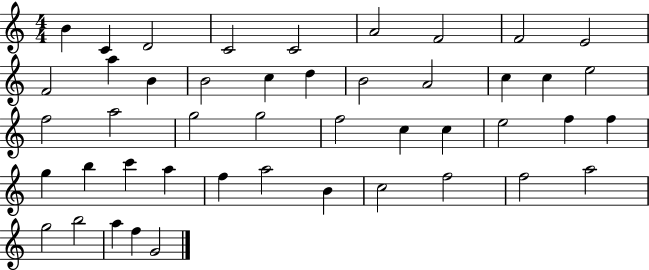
{
  \clef treble
  \numericTimeSignature
  \time 4/4
  \key c \major
  b'4 c'4 d'2 | c'2 c'2 | a'2 f'2 | f'2 e'2 | \break f'2 a''4 b'4 | b'2 c''4 d''4 | b'2 a'2 | c''4 c''4 e''2 | \break f''2 a''2 | g''2 g''2 | f''2 c''4 c''4 | e''2 f''4 f''4 | \break g''4 b''4 c'''4 a''4 | f''4 a''2 b'4 | c''2 f''2 | f''2 a''2 | \break g''2 b''2 | a''4 f''4 g'2 | \bar "|."
}